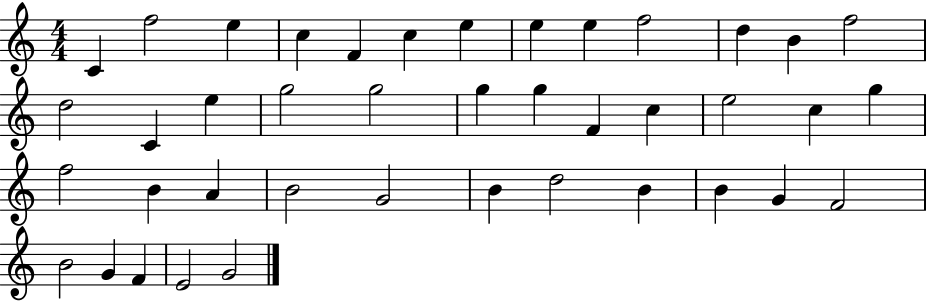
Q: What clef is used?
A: treble